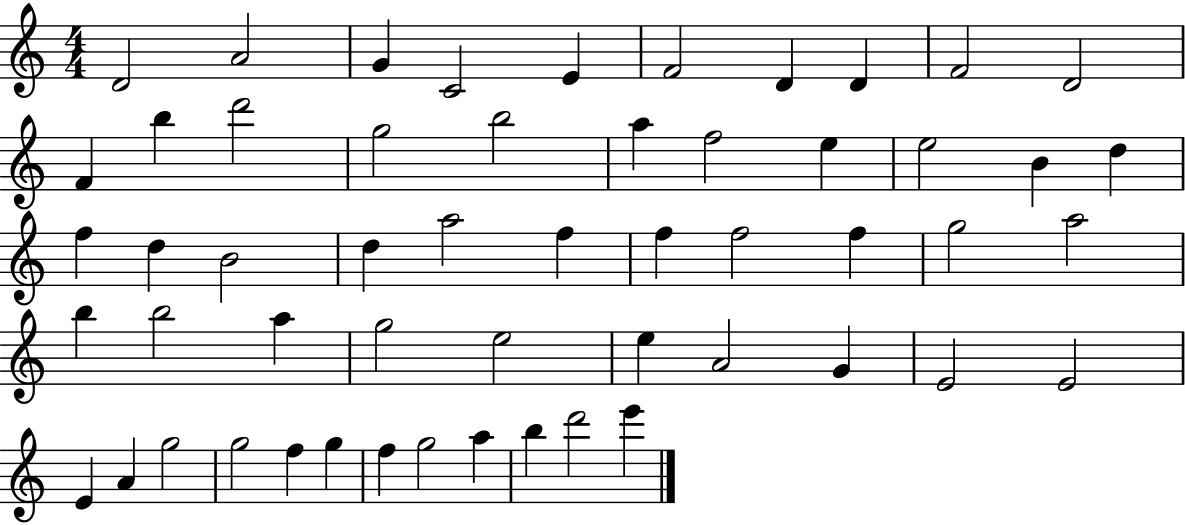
D4/h A4/h G4/q C4/h E4/q F4/h D4/q D4/q F4/h D4/h F4/q B5/q D6/h G5/h B5/h A5/q F5/h E5/q E5/h B4/q D5/q F5/q D5/q B4/h D5/q A5/h F5/q F5/q F5/h F5/q G5/h A5/h B5/q B5/h A5/q G5/h E5/h E5/q A4/h G4/q E4/h E4/h E4/q A4/q G5/h G5/h F5/q G5/q F5/q G5/h A5/q B5/q D6/h E6/q